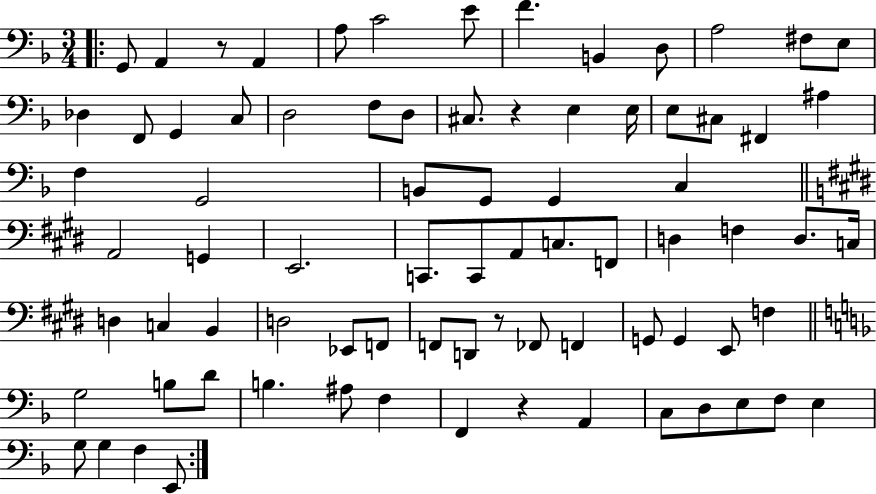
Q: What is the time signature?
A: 3/4